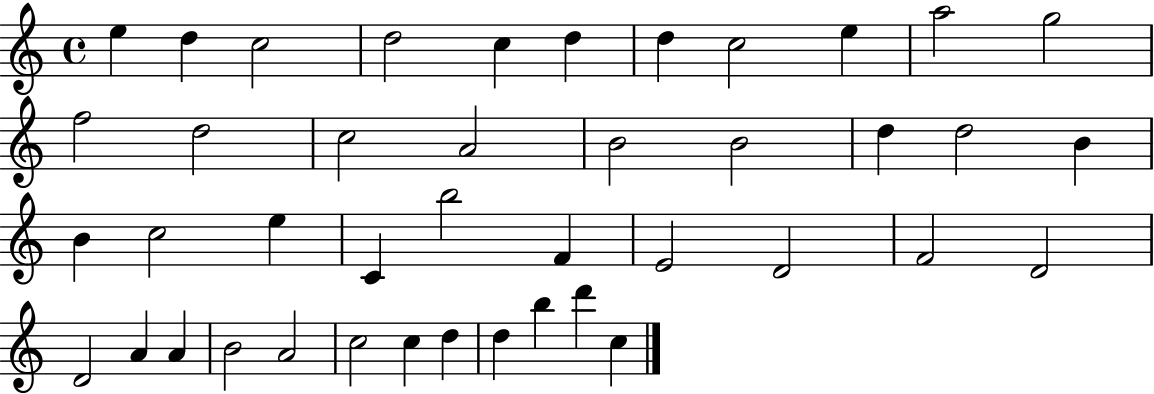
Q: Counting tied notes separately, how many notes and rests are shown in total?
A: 42